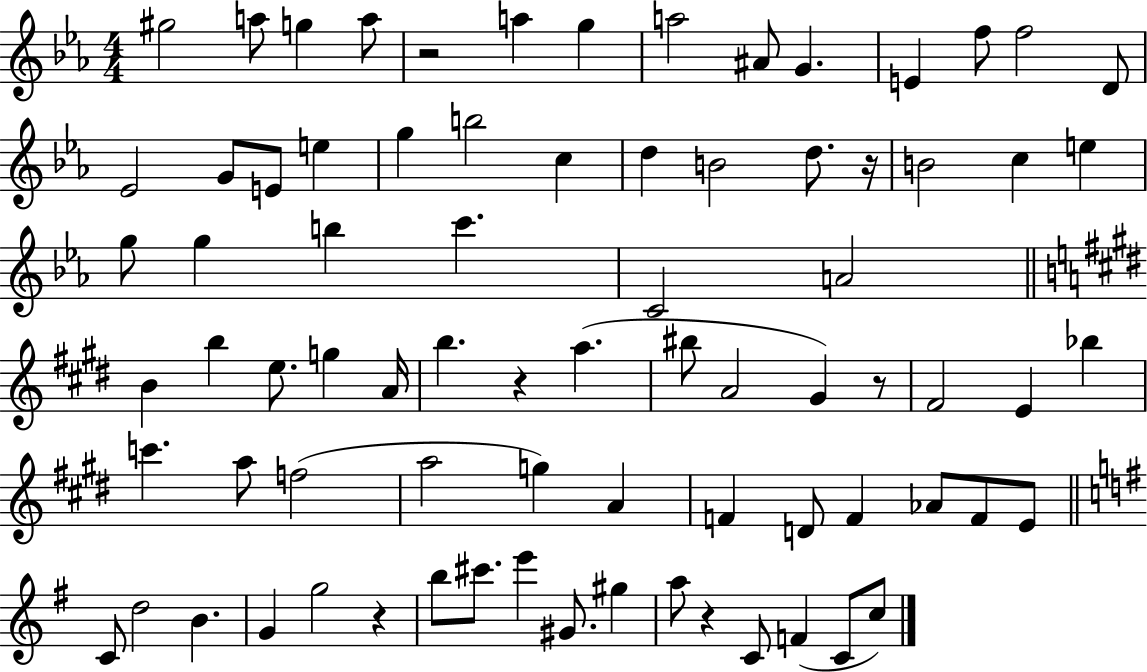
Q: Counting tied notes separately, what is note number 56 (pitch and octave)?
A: F4